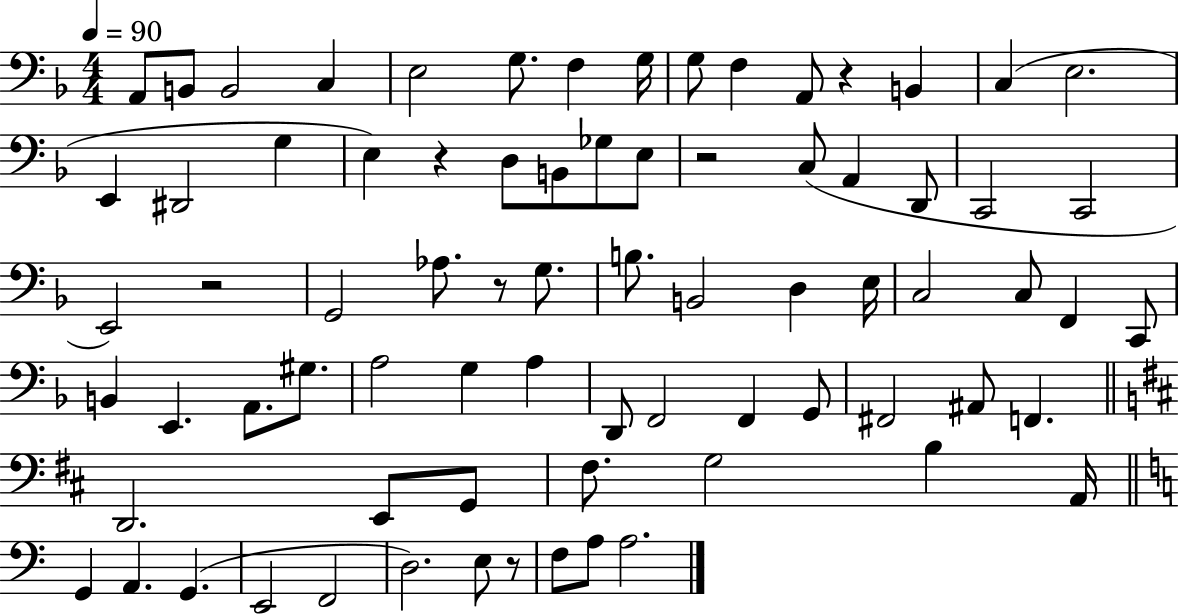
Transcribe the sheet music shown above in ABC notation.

X:1
T:
M:4/4
L:1/8
Q:1/4=90
K:F clef=bass
A,, =B,, =B,,4 C,2 | E,4 G,3/2 F,2 G,/2 | G, F,2 A,, z2 =B,,2 | (C,2 E,6 |
E,,2 ^D,,4 G,2 | E,2) z2 D, =B,, _G, E, | z4 (C, A,,2 D,, | C,,4 C,,4 |
E,,4) z4 | G,,4 _A,3/2 z G,3/2 | =B,3/2 =B,,4 D,2 E,/2 | C,4 C, F,,2 C,, |
=B,,2 E,,3 A,,3/2 ^G,3/2 | A,4 G,2 A,2 | D,, F,,4 F,,2 G,, | ^F,,4 ^A,, =F,,3 ||
K:Bm clef=bass
D,,6 E,, G,, | F,3/2 G,4 B,2 A,,/2 ||
K:C clef=bass
G,,2 A,,3 (G,,3 | E,,4 F,,4 | D,6) E, z | F, A, A,6 |]